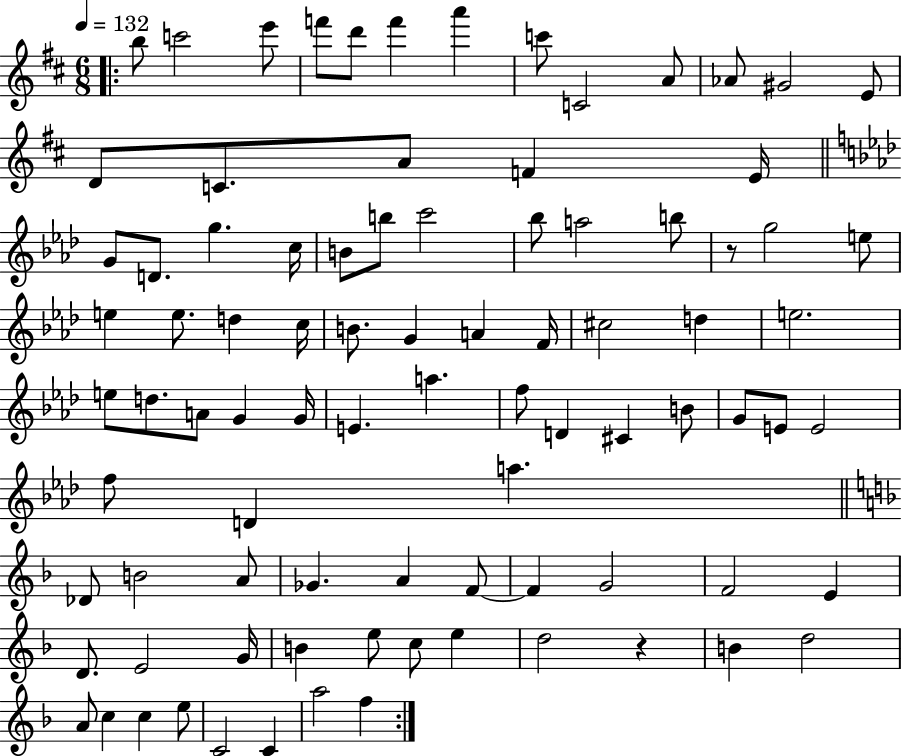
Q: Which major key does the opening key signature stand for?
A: D major